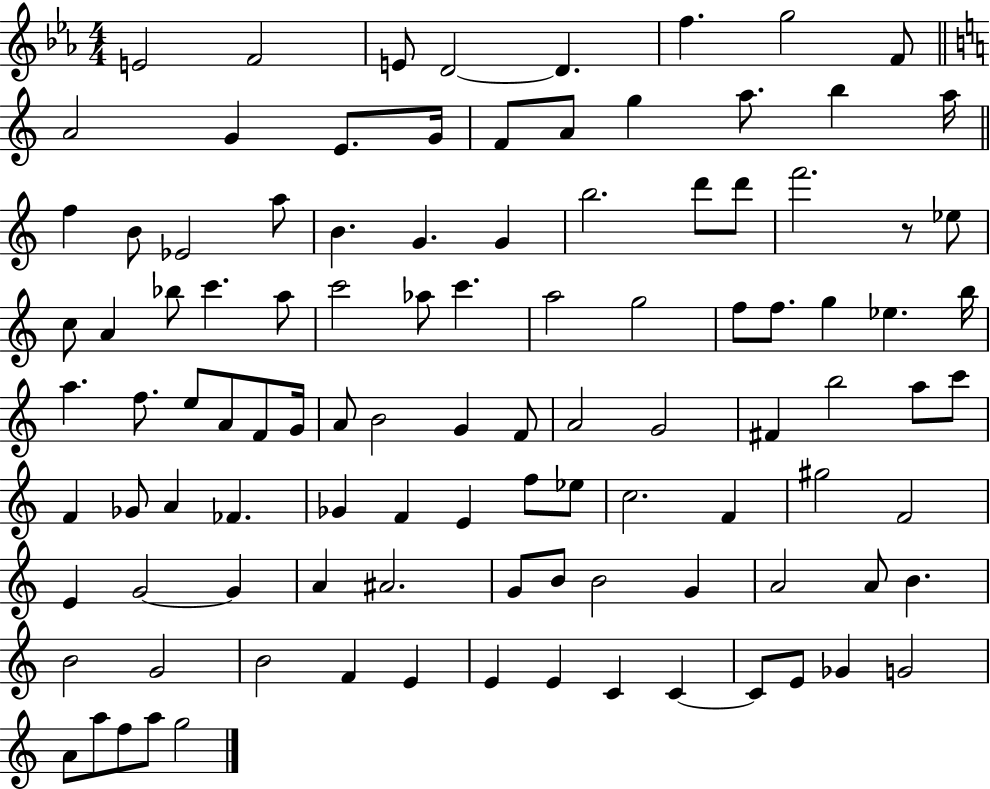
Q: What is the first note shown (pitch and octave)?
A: E4